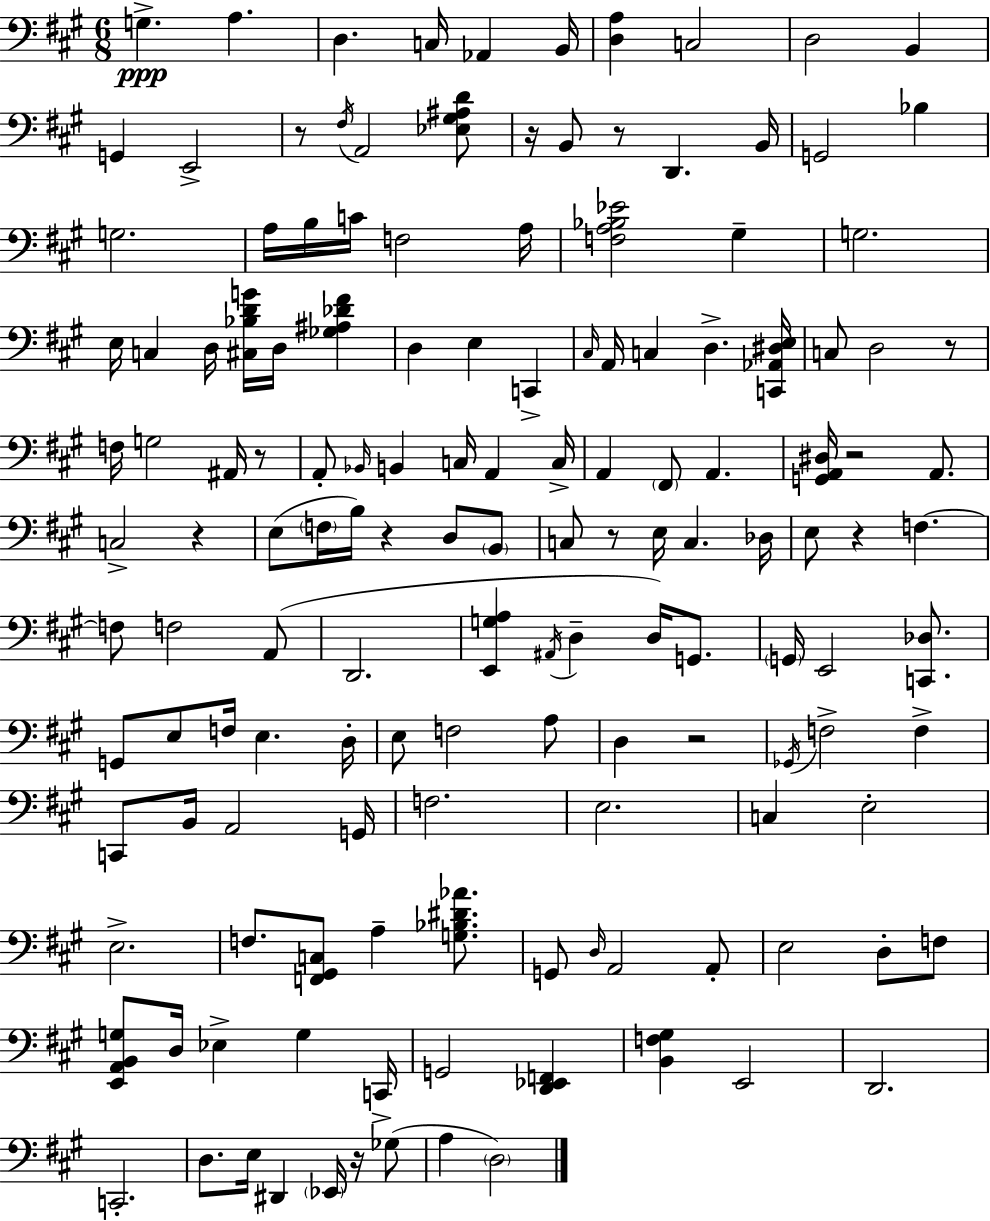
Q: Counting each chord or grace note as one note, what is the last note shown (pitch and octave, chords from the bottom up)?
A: D3